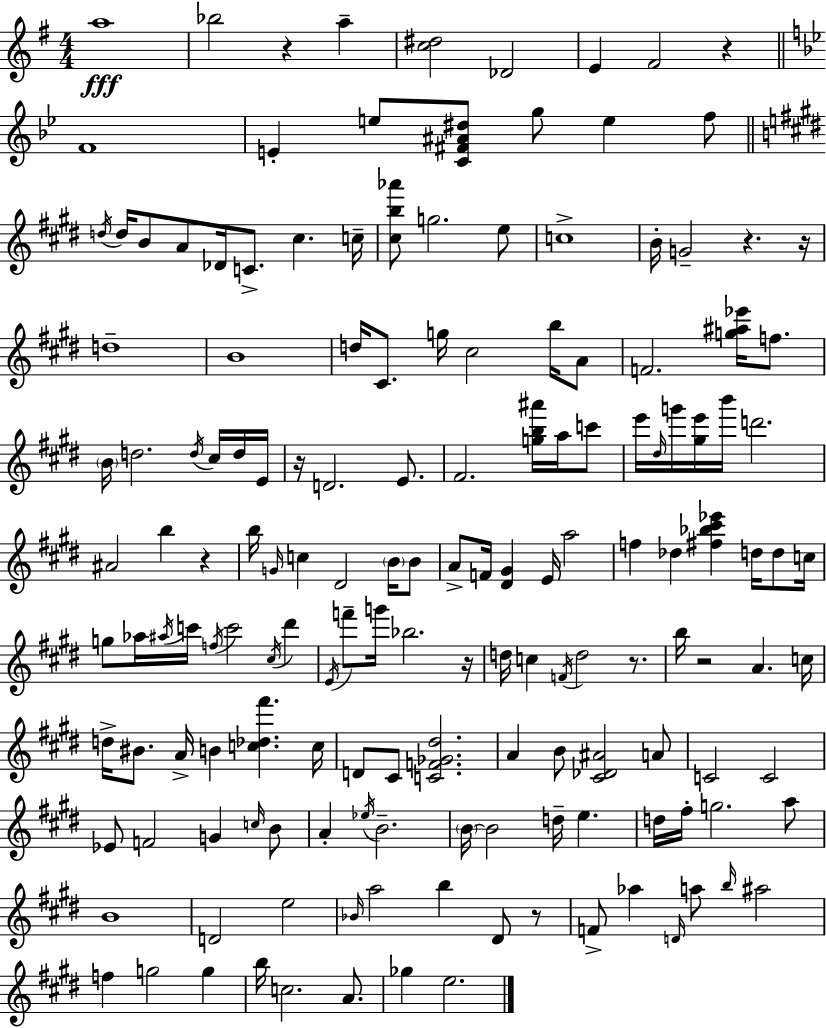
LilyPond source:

{
  \clef treble
  \numericTimeSignature
  \time 4/4
  \key e \minor
  a''1\fff | bes''2 r4 a''4-- | <c'' dis''>2 des'2 | e'4 fis'2 r4 | \break \bar "||" \break \key g \minor f'1 | e'4-. e''8 <c' fis' ais' dis''>8 g''8 e''4 f''8 | \bar "||" \break \key e \major \acciaccatura { d''16 } d''16 b'8 a'8 des'16 c'8.-> cis''4. c''16-- | <cis'' b'' aes'''>8 g''2. e''8 | c''1-> | b'16-. g'2-- r4. r16 | \break d''1-- | b'1 | d''16 cis'8. g''16 cis''2 b''16 a'8 | f'2. <g'' ais'' ees'''>16 f''8. | \break \parenthesize b'16 d''2. \acciaccatura { d''16 } cis''16 d''16 e'16 | r16 d'2. e'8. | fis'2. <g'' b'' ais'''>16 a''16 c'''8 | e'''16 \grace { dis''16 } g'''16 <gis'' e'''>16 b'''16 d'''2. | \break ais'2 b''4 r4 | b''16 \grace { g'16 } c''4 dis'2 \parenthesize b'16 b'8 | a'8-> f'16 <dis' gis'>4 e'16 a''2 | f''4 des''4 <fis'' bes'' cis''' ees'''>4 d''16 d''8 c''16 | \break g''8 aes''16 \acciaccatura { ais''16 } c'''16 \acciaccatura { f''16 } c'''2 \acciaccatura { cis''16 } dis'''4 | \acciaccatura { e'16 } f'''8-- g'''16 bes''2. r16 | d''16 c''4 \acciaccatura { f'16 } d''2 r8. | b''16 r2 a'4. c''16 | \break d''16-> bis'8. a'16-> b'4 <c'' des'' fis'''>4. c''16 | d'8 cis'8 <c' f' ges' dis''>2. | a'4 b'8 <cis' des' ais'>2 a'8 | c'2 c'2 | \break ees'8 f'2 g'4 \grace { c''16 } b'8 | a'4-. \acciaccatura { ees''16 } b'2.-- | \parenthesize b'16~ b'2 d''16-- e''4. | d''16 fis''16-. g''2. a''8 | \break b'1 | d'2 e''2 | \grace { bes'16 } a''2 b''4 dis'8 r8 | f'8-> aes''4 \grace { d'16 } a''8 \grace { b''16 } ais''2 | \break f''4 g''2 g''4 | b''16 c''2. a'8. | ges''4 e''2. | \bar "|."
}